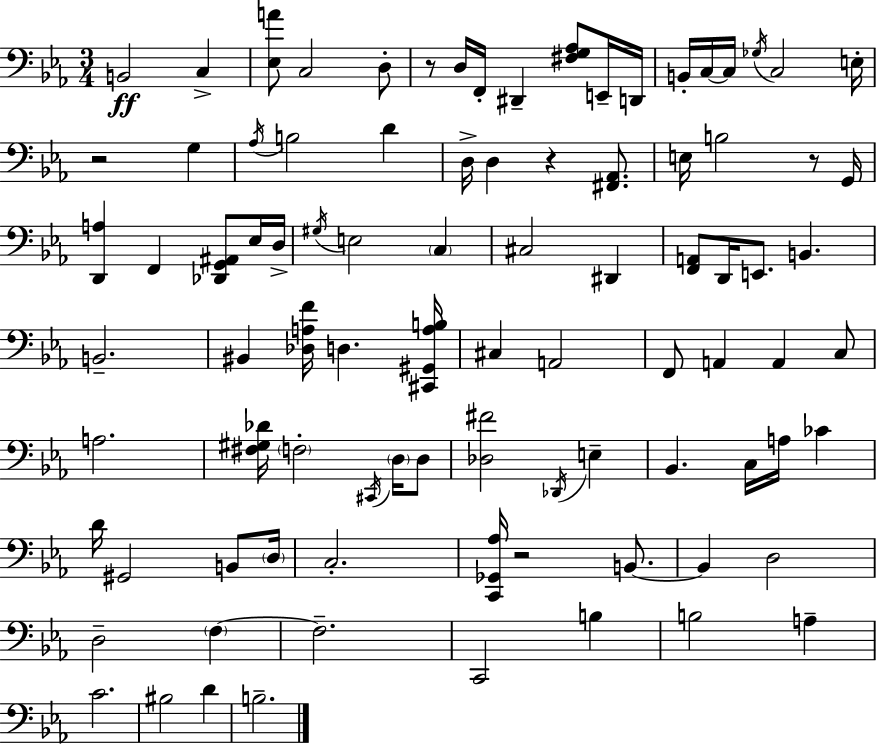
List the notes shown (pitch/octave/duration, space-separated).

B2/h C3/q [Eb3,A4]/e C3/h D3/e R/e D3/s F2/s D#2/q [F#3,G3,Ab3]/e E2/s D2/s B2/s C3/s C3/s {Gb3/s} C3/h E3/s R/h G3/q {Ab3/s} B3/h D4/q D3/s D3/q R/q [F#2,Ab2]/e. E3/s B3/h R/e G2/s [D2,A3]/q F2/q [Db2,G2,A#2]/e Eb3/s D3/s {G#3/s} E3/h C3/q C#3/h D#2/q [F2,A2]/e D2/s E2/e. B2/q. B2/h. B#2/q [Db3,A3,F4]/s D3/q. [C#2,G#2,A3,B3]/s C#3/q A2/h F2/e A2/q A2/q C3/e A3/h. [F#3,G#3,Db4]/s F3/h {C#2/s} D3/s D3/e [Db3,F#4]/h {Db2/s} E3/q Bb2/q. C3/s A3/s Cb4/q D4/s G#2/h B2/e D3/s C3/h. [C2,Gb2,Ab3]/s R/h B2/e. B2/q D3/h D3/h F3/q F3/h. C2/h B3/q B3/h A3/q C4/h. B#3/h D4/q B3/h.